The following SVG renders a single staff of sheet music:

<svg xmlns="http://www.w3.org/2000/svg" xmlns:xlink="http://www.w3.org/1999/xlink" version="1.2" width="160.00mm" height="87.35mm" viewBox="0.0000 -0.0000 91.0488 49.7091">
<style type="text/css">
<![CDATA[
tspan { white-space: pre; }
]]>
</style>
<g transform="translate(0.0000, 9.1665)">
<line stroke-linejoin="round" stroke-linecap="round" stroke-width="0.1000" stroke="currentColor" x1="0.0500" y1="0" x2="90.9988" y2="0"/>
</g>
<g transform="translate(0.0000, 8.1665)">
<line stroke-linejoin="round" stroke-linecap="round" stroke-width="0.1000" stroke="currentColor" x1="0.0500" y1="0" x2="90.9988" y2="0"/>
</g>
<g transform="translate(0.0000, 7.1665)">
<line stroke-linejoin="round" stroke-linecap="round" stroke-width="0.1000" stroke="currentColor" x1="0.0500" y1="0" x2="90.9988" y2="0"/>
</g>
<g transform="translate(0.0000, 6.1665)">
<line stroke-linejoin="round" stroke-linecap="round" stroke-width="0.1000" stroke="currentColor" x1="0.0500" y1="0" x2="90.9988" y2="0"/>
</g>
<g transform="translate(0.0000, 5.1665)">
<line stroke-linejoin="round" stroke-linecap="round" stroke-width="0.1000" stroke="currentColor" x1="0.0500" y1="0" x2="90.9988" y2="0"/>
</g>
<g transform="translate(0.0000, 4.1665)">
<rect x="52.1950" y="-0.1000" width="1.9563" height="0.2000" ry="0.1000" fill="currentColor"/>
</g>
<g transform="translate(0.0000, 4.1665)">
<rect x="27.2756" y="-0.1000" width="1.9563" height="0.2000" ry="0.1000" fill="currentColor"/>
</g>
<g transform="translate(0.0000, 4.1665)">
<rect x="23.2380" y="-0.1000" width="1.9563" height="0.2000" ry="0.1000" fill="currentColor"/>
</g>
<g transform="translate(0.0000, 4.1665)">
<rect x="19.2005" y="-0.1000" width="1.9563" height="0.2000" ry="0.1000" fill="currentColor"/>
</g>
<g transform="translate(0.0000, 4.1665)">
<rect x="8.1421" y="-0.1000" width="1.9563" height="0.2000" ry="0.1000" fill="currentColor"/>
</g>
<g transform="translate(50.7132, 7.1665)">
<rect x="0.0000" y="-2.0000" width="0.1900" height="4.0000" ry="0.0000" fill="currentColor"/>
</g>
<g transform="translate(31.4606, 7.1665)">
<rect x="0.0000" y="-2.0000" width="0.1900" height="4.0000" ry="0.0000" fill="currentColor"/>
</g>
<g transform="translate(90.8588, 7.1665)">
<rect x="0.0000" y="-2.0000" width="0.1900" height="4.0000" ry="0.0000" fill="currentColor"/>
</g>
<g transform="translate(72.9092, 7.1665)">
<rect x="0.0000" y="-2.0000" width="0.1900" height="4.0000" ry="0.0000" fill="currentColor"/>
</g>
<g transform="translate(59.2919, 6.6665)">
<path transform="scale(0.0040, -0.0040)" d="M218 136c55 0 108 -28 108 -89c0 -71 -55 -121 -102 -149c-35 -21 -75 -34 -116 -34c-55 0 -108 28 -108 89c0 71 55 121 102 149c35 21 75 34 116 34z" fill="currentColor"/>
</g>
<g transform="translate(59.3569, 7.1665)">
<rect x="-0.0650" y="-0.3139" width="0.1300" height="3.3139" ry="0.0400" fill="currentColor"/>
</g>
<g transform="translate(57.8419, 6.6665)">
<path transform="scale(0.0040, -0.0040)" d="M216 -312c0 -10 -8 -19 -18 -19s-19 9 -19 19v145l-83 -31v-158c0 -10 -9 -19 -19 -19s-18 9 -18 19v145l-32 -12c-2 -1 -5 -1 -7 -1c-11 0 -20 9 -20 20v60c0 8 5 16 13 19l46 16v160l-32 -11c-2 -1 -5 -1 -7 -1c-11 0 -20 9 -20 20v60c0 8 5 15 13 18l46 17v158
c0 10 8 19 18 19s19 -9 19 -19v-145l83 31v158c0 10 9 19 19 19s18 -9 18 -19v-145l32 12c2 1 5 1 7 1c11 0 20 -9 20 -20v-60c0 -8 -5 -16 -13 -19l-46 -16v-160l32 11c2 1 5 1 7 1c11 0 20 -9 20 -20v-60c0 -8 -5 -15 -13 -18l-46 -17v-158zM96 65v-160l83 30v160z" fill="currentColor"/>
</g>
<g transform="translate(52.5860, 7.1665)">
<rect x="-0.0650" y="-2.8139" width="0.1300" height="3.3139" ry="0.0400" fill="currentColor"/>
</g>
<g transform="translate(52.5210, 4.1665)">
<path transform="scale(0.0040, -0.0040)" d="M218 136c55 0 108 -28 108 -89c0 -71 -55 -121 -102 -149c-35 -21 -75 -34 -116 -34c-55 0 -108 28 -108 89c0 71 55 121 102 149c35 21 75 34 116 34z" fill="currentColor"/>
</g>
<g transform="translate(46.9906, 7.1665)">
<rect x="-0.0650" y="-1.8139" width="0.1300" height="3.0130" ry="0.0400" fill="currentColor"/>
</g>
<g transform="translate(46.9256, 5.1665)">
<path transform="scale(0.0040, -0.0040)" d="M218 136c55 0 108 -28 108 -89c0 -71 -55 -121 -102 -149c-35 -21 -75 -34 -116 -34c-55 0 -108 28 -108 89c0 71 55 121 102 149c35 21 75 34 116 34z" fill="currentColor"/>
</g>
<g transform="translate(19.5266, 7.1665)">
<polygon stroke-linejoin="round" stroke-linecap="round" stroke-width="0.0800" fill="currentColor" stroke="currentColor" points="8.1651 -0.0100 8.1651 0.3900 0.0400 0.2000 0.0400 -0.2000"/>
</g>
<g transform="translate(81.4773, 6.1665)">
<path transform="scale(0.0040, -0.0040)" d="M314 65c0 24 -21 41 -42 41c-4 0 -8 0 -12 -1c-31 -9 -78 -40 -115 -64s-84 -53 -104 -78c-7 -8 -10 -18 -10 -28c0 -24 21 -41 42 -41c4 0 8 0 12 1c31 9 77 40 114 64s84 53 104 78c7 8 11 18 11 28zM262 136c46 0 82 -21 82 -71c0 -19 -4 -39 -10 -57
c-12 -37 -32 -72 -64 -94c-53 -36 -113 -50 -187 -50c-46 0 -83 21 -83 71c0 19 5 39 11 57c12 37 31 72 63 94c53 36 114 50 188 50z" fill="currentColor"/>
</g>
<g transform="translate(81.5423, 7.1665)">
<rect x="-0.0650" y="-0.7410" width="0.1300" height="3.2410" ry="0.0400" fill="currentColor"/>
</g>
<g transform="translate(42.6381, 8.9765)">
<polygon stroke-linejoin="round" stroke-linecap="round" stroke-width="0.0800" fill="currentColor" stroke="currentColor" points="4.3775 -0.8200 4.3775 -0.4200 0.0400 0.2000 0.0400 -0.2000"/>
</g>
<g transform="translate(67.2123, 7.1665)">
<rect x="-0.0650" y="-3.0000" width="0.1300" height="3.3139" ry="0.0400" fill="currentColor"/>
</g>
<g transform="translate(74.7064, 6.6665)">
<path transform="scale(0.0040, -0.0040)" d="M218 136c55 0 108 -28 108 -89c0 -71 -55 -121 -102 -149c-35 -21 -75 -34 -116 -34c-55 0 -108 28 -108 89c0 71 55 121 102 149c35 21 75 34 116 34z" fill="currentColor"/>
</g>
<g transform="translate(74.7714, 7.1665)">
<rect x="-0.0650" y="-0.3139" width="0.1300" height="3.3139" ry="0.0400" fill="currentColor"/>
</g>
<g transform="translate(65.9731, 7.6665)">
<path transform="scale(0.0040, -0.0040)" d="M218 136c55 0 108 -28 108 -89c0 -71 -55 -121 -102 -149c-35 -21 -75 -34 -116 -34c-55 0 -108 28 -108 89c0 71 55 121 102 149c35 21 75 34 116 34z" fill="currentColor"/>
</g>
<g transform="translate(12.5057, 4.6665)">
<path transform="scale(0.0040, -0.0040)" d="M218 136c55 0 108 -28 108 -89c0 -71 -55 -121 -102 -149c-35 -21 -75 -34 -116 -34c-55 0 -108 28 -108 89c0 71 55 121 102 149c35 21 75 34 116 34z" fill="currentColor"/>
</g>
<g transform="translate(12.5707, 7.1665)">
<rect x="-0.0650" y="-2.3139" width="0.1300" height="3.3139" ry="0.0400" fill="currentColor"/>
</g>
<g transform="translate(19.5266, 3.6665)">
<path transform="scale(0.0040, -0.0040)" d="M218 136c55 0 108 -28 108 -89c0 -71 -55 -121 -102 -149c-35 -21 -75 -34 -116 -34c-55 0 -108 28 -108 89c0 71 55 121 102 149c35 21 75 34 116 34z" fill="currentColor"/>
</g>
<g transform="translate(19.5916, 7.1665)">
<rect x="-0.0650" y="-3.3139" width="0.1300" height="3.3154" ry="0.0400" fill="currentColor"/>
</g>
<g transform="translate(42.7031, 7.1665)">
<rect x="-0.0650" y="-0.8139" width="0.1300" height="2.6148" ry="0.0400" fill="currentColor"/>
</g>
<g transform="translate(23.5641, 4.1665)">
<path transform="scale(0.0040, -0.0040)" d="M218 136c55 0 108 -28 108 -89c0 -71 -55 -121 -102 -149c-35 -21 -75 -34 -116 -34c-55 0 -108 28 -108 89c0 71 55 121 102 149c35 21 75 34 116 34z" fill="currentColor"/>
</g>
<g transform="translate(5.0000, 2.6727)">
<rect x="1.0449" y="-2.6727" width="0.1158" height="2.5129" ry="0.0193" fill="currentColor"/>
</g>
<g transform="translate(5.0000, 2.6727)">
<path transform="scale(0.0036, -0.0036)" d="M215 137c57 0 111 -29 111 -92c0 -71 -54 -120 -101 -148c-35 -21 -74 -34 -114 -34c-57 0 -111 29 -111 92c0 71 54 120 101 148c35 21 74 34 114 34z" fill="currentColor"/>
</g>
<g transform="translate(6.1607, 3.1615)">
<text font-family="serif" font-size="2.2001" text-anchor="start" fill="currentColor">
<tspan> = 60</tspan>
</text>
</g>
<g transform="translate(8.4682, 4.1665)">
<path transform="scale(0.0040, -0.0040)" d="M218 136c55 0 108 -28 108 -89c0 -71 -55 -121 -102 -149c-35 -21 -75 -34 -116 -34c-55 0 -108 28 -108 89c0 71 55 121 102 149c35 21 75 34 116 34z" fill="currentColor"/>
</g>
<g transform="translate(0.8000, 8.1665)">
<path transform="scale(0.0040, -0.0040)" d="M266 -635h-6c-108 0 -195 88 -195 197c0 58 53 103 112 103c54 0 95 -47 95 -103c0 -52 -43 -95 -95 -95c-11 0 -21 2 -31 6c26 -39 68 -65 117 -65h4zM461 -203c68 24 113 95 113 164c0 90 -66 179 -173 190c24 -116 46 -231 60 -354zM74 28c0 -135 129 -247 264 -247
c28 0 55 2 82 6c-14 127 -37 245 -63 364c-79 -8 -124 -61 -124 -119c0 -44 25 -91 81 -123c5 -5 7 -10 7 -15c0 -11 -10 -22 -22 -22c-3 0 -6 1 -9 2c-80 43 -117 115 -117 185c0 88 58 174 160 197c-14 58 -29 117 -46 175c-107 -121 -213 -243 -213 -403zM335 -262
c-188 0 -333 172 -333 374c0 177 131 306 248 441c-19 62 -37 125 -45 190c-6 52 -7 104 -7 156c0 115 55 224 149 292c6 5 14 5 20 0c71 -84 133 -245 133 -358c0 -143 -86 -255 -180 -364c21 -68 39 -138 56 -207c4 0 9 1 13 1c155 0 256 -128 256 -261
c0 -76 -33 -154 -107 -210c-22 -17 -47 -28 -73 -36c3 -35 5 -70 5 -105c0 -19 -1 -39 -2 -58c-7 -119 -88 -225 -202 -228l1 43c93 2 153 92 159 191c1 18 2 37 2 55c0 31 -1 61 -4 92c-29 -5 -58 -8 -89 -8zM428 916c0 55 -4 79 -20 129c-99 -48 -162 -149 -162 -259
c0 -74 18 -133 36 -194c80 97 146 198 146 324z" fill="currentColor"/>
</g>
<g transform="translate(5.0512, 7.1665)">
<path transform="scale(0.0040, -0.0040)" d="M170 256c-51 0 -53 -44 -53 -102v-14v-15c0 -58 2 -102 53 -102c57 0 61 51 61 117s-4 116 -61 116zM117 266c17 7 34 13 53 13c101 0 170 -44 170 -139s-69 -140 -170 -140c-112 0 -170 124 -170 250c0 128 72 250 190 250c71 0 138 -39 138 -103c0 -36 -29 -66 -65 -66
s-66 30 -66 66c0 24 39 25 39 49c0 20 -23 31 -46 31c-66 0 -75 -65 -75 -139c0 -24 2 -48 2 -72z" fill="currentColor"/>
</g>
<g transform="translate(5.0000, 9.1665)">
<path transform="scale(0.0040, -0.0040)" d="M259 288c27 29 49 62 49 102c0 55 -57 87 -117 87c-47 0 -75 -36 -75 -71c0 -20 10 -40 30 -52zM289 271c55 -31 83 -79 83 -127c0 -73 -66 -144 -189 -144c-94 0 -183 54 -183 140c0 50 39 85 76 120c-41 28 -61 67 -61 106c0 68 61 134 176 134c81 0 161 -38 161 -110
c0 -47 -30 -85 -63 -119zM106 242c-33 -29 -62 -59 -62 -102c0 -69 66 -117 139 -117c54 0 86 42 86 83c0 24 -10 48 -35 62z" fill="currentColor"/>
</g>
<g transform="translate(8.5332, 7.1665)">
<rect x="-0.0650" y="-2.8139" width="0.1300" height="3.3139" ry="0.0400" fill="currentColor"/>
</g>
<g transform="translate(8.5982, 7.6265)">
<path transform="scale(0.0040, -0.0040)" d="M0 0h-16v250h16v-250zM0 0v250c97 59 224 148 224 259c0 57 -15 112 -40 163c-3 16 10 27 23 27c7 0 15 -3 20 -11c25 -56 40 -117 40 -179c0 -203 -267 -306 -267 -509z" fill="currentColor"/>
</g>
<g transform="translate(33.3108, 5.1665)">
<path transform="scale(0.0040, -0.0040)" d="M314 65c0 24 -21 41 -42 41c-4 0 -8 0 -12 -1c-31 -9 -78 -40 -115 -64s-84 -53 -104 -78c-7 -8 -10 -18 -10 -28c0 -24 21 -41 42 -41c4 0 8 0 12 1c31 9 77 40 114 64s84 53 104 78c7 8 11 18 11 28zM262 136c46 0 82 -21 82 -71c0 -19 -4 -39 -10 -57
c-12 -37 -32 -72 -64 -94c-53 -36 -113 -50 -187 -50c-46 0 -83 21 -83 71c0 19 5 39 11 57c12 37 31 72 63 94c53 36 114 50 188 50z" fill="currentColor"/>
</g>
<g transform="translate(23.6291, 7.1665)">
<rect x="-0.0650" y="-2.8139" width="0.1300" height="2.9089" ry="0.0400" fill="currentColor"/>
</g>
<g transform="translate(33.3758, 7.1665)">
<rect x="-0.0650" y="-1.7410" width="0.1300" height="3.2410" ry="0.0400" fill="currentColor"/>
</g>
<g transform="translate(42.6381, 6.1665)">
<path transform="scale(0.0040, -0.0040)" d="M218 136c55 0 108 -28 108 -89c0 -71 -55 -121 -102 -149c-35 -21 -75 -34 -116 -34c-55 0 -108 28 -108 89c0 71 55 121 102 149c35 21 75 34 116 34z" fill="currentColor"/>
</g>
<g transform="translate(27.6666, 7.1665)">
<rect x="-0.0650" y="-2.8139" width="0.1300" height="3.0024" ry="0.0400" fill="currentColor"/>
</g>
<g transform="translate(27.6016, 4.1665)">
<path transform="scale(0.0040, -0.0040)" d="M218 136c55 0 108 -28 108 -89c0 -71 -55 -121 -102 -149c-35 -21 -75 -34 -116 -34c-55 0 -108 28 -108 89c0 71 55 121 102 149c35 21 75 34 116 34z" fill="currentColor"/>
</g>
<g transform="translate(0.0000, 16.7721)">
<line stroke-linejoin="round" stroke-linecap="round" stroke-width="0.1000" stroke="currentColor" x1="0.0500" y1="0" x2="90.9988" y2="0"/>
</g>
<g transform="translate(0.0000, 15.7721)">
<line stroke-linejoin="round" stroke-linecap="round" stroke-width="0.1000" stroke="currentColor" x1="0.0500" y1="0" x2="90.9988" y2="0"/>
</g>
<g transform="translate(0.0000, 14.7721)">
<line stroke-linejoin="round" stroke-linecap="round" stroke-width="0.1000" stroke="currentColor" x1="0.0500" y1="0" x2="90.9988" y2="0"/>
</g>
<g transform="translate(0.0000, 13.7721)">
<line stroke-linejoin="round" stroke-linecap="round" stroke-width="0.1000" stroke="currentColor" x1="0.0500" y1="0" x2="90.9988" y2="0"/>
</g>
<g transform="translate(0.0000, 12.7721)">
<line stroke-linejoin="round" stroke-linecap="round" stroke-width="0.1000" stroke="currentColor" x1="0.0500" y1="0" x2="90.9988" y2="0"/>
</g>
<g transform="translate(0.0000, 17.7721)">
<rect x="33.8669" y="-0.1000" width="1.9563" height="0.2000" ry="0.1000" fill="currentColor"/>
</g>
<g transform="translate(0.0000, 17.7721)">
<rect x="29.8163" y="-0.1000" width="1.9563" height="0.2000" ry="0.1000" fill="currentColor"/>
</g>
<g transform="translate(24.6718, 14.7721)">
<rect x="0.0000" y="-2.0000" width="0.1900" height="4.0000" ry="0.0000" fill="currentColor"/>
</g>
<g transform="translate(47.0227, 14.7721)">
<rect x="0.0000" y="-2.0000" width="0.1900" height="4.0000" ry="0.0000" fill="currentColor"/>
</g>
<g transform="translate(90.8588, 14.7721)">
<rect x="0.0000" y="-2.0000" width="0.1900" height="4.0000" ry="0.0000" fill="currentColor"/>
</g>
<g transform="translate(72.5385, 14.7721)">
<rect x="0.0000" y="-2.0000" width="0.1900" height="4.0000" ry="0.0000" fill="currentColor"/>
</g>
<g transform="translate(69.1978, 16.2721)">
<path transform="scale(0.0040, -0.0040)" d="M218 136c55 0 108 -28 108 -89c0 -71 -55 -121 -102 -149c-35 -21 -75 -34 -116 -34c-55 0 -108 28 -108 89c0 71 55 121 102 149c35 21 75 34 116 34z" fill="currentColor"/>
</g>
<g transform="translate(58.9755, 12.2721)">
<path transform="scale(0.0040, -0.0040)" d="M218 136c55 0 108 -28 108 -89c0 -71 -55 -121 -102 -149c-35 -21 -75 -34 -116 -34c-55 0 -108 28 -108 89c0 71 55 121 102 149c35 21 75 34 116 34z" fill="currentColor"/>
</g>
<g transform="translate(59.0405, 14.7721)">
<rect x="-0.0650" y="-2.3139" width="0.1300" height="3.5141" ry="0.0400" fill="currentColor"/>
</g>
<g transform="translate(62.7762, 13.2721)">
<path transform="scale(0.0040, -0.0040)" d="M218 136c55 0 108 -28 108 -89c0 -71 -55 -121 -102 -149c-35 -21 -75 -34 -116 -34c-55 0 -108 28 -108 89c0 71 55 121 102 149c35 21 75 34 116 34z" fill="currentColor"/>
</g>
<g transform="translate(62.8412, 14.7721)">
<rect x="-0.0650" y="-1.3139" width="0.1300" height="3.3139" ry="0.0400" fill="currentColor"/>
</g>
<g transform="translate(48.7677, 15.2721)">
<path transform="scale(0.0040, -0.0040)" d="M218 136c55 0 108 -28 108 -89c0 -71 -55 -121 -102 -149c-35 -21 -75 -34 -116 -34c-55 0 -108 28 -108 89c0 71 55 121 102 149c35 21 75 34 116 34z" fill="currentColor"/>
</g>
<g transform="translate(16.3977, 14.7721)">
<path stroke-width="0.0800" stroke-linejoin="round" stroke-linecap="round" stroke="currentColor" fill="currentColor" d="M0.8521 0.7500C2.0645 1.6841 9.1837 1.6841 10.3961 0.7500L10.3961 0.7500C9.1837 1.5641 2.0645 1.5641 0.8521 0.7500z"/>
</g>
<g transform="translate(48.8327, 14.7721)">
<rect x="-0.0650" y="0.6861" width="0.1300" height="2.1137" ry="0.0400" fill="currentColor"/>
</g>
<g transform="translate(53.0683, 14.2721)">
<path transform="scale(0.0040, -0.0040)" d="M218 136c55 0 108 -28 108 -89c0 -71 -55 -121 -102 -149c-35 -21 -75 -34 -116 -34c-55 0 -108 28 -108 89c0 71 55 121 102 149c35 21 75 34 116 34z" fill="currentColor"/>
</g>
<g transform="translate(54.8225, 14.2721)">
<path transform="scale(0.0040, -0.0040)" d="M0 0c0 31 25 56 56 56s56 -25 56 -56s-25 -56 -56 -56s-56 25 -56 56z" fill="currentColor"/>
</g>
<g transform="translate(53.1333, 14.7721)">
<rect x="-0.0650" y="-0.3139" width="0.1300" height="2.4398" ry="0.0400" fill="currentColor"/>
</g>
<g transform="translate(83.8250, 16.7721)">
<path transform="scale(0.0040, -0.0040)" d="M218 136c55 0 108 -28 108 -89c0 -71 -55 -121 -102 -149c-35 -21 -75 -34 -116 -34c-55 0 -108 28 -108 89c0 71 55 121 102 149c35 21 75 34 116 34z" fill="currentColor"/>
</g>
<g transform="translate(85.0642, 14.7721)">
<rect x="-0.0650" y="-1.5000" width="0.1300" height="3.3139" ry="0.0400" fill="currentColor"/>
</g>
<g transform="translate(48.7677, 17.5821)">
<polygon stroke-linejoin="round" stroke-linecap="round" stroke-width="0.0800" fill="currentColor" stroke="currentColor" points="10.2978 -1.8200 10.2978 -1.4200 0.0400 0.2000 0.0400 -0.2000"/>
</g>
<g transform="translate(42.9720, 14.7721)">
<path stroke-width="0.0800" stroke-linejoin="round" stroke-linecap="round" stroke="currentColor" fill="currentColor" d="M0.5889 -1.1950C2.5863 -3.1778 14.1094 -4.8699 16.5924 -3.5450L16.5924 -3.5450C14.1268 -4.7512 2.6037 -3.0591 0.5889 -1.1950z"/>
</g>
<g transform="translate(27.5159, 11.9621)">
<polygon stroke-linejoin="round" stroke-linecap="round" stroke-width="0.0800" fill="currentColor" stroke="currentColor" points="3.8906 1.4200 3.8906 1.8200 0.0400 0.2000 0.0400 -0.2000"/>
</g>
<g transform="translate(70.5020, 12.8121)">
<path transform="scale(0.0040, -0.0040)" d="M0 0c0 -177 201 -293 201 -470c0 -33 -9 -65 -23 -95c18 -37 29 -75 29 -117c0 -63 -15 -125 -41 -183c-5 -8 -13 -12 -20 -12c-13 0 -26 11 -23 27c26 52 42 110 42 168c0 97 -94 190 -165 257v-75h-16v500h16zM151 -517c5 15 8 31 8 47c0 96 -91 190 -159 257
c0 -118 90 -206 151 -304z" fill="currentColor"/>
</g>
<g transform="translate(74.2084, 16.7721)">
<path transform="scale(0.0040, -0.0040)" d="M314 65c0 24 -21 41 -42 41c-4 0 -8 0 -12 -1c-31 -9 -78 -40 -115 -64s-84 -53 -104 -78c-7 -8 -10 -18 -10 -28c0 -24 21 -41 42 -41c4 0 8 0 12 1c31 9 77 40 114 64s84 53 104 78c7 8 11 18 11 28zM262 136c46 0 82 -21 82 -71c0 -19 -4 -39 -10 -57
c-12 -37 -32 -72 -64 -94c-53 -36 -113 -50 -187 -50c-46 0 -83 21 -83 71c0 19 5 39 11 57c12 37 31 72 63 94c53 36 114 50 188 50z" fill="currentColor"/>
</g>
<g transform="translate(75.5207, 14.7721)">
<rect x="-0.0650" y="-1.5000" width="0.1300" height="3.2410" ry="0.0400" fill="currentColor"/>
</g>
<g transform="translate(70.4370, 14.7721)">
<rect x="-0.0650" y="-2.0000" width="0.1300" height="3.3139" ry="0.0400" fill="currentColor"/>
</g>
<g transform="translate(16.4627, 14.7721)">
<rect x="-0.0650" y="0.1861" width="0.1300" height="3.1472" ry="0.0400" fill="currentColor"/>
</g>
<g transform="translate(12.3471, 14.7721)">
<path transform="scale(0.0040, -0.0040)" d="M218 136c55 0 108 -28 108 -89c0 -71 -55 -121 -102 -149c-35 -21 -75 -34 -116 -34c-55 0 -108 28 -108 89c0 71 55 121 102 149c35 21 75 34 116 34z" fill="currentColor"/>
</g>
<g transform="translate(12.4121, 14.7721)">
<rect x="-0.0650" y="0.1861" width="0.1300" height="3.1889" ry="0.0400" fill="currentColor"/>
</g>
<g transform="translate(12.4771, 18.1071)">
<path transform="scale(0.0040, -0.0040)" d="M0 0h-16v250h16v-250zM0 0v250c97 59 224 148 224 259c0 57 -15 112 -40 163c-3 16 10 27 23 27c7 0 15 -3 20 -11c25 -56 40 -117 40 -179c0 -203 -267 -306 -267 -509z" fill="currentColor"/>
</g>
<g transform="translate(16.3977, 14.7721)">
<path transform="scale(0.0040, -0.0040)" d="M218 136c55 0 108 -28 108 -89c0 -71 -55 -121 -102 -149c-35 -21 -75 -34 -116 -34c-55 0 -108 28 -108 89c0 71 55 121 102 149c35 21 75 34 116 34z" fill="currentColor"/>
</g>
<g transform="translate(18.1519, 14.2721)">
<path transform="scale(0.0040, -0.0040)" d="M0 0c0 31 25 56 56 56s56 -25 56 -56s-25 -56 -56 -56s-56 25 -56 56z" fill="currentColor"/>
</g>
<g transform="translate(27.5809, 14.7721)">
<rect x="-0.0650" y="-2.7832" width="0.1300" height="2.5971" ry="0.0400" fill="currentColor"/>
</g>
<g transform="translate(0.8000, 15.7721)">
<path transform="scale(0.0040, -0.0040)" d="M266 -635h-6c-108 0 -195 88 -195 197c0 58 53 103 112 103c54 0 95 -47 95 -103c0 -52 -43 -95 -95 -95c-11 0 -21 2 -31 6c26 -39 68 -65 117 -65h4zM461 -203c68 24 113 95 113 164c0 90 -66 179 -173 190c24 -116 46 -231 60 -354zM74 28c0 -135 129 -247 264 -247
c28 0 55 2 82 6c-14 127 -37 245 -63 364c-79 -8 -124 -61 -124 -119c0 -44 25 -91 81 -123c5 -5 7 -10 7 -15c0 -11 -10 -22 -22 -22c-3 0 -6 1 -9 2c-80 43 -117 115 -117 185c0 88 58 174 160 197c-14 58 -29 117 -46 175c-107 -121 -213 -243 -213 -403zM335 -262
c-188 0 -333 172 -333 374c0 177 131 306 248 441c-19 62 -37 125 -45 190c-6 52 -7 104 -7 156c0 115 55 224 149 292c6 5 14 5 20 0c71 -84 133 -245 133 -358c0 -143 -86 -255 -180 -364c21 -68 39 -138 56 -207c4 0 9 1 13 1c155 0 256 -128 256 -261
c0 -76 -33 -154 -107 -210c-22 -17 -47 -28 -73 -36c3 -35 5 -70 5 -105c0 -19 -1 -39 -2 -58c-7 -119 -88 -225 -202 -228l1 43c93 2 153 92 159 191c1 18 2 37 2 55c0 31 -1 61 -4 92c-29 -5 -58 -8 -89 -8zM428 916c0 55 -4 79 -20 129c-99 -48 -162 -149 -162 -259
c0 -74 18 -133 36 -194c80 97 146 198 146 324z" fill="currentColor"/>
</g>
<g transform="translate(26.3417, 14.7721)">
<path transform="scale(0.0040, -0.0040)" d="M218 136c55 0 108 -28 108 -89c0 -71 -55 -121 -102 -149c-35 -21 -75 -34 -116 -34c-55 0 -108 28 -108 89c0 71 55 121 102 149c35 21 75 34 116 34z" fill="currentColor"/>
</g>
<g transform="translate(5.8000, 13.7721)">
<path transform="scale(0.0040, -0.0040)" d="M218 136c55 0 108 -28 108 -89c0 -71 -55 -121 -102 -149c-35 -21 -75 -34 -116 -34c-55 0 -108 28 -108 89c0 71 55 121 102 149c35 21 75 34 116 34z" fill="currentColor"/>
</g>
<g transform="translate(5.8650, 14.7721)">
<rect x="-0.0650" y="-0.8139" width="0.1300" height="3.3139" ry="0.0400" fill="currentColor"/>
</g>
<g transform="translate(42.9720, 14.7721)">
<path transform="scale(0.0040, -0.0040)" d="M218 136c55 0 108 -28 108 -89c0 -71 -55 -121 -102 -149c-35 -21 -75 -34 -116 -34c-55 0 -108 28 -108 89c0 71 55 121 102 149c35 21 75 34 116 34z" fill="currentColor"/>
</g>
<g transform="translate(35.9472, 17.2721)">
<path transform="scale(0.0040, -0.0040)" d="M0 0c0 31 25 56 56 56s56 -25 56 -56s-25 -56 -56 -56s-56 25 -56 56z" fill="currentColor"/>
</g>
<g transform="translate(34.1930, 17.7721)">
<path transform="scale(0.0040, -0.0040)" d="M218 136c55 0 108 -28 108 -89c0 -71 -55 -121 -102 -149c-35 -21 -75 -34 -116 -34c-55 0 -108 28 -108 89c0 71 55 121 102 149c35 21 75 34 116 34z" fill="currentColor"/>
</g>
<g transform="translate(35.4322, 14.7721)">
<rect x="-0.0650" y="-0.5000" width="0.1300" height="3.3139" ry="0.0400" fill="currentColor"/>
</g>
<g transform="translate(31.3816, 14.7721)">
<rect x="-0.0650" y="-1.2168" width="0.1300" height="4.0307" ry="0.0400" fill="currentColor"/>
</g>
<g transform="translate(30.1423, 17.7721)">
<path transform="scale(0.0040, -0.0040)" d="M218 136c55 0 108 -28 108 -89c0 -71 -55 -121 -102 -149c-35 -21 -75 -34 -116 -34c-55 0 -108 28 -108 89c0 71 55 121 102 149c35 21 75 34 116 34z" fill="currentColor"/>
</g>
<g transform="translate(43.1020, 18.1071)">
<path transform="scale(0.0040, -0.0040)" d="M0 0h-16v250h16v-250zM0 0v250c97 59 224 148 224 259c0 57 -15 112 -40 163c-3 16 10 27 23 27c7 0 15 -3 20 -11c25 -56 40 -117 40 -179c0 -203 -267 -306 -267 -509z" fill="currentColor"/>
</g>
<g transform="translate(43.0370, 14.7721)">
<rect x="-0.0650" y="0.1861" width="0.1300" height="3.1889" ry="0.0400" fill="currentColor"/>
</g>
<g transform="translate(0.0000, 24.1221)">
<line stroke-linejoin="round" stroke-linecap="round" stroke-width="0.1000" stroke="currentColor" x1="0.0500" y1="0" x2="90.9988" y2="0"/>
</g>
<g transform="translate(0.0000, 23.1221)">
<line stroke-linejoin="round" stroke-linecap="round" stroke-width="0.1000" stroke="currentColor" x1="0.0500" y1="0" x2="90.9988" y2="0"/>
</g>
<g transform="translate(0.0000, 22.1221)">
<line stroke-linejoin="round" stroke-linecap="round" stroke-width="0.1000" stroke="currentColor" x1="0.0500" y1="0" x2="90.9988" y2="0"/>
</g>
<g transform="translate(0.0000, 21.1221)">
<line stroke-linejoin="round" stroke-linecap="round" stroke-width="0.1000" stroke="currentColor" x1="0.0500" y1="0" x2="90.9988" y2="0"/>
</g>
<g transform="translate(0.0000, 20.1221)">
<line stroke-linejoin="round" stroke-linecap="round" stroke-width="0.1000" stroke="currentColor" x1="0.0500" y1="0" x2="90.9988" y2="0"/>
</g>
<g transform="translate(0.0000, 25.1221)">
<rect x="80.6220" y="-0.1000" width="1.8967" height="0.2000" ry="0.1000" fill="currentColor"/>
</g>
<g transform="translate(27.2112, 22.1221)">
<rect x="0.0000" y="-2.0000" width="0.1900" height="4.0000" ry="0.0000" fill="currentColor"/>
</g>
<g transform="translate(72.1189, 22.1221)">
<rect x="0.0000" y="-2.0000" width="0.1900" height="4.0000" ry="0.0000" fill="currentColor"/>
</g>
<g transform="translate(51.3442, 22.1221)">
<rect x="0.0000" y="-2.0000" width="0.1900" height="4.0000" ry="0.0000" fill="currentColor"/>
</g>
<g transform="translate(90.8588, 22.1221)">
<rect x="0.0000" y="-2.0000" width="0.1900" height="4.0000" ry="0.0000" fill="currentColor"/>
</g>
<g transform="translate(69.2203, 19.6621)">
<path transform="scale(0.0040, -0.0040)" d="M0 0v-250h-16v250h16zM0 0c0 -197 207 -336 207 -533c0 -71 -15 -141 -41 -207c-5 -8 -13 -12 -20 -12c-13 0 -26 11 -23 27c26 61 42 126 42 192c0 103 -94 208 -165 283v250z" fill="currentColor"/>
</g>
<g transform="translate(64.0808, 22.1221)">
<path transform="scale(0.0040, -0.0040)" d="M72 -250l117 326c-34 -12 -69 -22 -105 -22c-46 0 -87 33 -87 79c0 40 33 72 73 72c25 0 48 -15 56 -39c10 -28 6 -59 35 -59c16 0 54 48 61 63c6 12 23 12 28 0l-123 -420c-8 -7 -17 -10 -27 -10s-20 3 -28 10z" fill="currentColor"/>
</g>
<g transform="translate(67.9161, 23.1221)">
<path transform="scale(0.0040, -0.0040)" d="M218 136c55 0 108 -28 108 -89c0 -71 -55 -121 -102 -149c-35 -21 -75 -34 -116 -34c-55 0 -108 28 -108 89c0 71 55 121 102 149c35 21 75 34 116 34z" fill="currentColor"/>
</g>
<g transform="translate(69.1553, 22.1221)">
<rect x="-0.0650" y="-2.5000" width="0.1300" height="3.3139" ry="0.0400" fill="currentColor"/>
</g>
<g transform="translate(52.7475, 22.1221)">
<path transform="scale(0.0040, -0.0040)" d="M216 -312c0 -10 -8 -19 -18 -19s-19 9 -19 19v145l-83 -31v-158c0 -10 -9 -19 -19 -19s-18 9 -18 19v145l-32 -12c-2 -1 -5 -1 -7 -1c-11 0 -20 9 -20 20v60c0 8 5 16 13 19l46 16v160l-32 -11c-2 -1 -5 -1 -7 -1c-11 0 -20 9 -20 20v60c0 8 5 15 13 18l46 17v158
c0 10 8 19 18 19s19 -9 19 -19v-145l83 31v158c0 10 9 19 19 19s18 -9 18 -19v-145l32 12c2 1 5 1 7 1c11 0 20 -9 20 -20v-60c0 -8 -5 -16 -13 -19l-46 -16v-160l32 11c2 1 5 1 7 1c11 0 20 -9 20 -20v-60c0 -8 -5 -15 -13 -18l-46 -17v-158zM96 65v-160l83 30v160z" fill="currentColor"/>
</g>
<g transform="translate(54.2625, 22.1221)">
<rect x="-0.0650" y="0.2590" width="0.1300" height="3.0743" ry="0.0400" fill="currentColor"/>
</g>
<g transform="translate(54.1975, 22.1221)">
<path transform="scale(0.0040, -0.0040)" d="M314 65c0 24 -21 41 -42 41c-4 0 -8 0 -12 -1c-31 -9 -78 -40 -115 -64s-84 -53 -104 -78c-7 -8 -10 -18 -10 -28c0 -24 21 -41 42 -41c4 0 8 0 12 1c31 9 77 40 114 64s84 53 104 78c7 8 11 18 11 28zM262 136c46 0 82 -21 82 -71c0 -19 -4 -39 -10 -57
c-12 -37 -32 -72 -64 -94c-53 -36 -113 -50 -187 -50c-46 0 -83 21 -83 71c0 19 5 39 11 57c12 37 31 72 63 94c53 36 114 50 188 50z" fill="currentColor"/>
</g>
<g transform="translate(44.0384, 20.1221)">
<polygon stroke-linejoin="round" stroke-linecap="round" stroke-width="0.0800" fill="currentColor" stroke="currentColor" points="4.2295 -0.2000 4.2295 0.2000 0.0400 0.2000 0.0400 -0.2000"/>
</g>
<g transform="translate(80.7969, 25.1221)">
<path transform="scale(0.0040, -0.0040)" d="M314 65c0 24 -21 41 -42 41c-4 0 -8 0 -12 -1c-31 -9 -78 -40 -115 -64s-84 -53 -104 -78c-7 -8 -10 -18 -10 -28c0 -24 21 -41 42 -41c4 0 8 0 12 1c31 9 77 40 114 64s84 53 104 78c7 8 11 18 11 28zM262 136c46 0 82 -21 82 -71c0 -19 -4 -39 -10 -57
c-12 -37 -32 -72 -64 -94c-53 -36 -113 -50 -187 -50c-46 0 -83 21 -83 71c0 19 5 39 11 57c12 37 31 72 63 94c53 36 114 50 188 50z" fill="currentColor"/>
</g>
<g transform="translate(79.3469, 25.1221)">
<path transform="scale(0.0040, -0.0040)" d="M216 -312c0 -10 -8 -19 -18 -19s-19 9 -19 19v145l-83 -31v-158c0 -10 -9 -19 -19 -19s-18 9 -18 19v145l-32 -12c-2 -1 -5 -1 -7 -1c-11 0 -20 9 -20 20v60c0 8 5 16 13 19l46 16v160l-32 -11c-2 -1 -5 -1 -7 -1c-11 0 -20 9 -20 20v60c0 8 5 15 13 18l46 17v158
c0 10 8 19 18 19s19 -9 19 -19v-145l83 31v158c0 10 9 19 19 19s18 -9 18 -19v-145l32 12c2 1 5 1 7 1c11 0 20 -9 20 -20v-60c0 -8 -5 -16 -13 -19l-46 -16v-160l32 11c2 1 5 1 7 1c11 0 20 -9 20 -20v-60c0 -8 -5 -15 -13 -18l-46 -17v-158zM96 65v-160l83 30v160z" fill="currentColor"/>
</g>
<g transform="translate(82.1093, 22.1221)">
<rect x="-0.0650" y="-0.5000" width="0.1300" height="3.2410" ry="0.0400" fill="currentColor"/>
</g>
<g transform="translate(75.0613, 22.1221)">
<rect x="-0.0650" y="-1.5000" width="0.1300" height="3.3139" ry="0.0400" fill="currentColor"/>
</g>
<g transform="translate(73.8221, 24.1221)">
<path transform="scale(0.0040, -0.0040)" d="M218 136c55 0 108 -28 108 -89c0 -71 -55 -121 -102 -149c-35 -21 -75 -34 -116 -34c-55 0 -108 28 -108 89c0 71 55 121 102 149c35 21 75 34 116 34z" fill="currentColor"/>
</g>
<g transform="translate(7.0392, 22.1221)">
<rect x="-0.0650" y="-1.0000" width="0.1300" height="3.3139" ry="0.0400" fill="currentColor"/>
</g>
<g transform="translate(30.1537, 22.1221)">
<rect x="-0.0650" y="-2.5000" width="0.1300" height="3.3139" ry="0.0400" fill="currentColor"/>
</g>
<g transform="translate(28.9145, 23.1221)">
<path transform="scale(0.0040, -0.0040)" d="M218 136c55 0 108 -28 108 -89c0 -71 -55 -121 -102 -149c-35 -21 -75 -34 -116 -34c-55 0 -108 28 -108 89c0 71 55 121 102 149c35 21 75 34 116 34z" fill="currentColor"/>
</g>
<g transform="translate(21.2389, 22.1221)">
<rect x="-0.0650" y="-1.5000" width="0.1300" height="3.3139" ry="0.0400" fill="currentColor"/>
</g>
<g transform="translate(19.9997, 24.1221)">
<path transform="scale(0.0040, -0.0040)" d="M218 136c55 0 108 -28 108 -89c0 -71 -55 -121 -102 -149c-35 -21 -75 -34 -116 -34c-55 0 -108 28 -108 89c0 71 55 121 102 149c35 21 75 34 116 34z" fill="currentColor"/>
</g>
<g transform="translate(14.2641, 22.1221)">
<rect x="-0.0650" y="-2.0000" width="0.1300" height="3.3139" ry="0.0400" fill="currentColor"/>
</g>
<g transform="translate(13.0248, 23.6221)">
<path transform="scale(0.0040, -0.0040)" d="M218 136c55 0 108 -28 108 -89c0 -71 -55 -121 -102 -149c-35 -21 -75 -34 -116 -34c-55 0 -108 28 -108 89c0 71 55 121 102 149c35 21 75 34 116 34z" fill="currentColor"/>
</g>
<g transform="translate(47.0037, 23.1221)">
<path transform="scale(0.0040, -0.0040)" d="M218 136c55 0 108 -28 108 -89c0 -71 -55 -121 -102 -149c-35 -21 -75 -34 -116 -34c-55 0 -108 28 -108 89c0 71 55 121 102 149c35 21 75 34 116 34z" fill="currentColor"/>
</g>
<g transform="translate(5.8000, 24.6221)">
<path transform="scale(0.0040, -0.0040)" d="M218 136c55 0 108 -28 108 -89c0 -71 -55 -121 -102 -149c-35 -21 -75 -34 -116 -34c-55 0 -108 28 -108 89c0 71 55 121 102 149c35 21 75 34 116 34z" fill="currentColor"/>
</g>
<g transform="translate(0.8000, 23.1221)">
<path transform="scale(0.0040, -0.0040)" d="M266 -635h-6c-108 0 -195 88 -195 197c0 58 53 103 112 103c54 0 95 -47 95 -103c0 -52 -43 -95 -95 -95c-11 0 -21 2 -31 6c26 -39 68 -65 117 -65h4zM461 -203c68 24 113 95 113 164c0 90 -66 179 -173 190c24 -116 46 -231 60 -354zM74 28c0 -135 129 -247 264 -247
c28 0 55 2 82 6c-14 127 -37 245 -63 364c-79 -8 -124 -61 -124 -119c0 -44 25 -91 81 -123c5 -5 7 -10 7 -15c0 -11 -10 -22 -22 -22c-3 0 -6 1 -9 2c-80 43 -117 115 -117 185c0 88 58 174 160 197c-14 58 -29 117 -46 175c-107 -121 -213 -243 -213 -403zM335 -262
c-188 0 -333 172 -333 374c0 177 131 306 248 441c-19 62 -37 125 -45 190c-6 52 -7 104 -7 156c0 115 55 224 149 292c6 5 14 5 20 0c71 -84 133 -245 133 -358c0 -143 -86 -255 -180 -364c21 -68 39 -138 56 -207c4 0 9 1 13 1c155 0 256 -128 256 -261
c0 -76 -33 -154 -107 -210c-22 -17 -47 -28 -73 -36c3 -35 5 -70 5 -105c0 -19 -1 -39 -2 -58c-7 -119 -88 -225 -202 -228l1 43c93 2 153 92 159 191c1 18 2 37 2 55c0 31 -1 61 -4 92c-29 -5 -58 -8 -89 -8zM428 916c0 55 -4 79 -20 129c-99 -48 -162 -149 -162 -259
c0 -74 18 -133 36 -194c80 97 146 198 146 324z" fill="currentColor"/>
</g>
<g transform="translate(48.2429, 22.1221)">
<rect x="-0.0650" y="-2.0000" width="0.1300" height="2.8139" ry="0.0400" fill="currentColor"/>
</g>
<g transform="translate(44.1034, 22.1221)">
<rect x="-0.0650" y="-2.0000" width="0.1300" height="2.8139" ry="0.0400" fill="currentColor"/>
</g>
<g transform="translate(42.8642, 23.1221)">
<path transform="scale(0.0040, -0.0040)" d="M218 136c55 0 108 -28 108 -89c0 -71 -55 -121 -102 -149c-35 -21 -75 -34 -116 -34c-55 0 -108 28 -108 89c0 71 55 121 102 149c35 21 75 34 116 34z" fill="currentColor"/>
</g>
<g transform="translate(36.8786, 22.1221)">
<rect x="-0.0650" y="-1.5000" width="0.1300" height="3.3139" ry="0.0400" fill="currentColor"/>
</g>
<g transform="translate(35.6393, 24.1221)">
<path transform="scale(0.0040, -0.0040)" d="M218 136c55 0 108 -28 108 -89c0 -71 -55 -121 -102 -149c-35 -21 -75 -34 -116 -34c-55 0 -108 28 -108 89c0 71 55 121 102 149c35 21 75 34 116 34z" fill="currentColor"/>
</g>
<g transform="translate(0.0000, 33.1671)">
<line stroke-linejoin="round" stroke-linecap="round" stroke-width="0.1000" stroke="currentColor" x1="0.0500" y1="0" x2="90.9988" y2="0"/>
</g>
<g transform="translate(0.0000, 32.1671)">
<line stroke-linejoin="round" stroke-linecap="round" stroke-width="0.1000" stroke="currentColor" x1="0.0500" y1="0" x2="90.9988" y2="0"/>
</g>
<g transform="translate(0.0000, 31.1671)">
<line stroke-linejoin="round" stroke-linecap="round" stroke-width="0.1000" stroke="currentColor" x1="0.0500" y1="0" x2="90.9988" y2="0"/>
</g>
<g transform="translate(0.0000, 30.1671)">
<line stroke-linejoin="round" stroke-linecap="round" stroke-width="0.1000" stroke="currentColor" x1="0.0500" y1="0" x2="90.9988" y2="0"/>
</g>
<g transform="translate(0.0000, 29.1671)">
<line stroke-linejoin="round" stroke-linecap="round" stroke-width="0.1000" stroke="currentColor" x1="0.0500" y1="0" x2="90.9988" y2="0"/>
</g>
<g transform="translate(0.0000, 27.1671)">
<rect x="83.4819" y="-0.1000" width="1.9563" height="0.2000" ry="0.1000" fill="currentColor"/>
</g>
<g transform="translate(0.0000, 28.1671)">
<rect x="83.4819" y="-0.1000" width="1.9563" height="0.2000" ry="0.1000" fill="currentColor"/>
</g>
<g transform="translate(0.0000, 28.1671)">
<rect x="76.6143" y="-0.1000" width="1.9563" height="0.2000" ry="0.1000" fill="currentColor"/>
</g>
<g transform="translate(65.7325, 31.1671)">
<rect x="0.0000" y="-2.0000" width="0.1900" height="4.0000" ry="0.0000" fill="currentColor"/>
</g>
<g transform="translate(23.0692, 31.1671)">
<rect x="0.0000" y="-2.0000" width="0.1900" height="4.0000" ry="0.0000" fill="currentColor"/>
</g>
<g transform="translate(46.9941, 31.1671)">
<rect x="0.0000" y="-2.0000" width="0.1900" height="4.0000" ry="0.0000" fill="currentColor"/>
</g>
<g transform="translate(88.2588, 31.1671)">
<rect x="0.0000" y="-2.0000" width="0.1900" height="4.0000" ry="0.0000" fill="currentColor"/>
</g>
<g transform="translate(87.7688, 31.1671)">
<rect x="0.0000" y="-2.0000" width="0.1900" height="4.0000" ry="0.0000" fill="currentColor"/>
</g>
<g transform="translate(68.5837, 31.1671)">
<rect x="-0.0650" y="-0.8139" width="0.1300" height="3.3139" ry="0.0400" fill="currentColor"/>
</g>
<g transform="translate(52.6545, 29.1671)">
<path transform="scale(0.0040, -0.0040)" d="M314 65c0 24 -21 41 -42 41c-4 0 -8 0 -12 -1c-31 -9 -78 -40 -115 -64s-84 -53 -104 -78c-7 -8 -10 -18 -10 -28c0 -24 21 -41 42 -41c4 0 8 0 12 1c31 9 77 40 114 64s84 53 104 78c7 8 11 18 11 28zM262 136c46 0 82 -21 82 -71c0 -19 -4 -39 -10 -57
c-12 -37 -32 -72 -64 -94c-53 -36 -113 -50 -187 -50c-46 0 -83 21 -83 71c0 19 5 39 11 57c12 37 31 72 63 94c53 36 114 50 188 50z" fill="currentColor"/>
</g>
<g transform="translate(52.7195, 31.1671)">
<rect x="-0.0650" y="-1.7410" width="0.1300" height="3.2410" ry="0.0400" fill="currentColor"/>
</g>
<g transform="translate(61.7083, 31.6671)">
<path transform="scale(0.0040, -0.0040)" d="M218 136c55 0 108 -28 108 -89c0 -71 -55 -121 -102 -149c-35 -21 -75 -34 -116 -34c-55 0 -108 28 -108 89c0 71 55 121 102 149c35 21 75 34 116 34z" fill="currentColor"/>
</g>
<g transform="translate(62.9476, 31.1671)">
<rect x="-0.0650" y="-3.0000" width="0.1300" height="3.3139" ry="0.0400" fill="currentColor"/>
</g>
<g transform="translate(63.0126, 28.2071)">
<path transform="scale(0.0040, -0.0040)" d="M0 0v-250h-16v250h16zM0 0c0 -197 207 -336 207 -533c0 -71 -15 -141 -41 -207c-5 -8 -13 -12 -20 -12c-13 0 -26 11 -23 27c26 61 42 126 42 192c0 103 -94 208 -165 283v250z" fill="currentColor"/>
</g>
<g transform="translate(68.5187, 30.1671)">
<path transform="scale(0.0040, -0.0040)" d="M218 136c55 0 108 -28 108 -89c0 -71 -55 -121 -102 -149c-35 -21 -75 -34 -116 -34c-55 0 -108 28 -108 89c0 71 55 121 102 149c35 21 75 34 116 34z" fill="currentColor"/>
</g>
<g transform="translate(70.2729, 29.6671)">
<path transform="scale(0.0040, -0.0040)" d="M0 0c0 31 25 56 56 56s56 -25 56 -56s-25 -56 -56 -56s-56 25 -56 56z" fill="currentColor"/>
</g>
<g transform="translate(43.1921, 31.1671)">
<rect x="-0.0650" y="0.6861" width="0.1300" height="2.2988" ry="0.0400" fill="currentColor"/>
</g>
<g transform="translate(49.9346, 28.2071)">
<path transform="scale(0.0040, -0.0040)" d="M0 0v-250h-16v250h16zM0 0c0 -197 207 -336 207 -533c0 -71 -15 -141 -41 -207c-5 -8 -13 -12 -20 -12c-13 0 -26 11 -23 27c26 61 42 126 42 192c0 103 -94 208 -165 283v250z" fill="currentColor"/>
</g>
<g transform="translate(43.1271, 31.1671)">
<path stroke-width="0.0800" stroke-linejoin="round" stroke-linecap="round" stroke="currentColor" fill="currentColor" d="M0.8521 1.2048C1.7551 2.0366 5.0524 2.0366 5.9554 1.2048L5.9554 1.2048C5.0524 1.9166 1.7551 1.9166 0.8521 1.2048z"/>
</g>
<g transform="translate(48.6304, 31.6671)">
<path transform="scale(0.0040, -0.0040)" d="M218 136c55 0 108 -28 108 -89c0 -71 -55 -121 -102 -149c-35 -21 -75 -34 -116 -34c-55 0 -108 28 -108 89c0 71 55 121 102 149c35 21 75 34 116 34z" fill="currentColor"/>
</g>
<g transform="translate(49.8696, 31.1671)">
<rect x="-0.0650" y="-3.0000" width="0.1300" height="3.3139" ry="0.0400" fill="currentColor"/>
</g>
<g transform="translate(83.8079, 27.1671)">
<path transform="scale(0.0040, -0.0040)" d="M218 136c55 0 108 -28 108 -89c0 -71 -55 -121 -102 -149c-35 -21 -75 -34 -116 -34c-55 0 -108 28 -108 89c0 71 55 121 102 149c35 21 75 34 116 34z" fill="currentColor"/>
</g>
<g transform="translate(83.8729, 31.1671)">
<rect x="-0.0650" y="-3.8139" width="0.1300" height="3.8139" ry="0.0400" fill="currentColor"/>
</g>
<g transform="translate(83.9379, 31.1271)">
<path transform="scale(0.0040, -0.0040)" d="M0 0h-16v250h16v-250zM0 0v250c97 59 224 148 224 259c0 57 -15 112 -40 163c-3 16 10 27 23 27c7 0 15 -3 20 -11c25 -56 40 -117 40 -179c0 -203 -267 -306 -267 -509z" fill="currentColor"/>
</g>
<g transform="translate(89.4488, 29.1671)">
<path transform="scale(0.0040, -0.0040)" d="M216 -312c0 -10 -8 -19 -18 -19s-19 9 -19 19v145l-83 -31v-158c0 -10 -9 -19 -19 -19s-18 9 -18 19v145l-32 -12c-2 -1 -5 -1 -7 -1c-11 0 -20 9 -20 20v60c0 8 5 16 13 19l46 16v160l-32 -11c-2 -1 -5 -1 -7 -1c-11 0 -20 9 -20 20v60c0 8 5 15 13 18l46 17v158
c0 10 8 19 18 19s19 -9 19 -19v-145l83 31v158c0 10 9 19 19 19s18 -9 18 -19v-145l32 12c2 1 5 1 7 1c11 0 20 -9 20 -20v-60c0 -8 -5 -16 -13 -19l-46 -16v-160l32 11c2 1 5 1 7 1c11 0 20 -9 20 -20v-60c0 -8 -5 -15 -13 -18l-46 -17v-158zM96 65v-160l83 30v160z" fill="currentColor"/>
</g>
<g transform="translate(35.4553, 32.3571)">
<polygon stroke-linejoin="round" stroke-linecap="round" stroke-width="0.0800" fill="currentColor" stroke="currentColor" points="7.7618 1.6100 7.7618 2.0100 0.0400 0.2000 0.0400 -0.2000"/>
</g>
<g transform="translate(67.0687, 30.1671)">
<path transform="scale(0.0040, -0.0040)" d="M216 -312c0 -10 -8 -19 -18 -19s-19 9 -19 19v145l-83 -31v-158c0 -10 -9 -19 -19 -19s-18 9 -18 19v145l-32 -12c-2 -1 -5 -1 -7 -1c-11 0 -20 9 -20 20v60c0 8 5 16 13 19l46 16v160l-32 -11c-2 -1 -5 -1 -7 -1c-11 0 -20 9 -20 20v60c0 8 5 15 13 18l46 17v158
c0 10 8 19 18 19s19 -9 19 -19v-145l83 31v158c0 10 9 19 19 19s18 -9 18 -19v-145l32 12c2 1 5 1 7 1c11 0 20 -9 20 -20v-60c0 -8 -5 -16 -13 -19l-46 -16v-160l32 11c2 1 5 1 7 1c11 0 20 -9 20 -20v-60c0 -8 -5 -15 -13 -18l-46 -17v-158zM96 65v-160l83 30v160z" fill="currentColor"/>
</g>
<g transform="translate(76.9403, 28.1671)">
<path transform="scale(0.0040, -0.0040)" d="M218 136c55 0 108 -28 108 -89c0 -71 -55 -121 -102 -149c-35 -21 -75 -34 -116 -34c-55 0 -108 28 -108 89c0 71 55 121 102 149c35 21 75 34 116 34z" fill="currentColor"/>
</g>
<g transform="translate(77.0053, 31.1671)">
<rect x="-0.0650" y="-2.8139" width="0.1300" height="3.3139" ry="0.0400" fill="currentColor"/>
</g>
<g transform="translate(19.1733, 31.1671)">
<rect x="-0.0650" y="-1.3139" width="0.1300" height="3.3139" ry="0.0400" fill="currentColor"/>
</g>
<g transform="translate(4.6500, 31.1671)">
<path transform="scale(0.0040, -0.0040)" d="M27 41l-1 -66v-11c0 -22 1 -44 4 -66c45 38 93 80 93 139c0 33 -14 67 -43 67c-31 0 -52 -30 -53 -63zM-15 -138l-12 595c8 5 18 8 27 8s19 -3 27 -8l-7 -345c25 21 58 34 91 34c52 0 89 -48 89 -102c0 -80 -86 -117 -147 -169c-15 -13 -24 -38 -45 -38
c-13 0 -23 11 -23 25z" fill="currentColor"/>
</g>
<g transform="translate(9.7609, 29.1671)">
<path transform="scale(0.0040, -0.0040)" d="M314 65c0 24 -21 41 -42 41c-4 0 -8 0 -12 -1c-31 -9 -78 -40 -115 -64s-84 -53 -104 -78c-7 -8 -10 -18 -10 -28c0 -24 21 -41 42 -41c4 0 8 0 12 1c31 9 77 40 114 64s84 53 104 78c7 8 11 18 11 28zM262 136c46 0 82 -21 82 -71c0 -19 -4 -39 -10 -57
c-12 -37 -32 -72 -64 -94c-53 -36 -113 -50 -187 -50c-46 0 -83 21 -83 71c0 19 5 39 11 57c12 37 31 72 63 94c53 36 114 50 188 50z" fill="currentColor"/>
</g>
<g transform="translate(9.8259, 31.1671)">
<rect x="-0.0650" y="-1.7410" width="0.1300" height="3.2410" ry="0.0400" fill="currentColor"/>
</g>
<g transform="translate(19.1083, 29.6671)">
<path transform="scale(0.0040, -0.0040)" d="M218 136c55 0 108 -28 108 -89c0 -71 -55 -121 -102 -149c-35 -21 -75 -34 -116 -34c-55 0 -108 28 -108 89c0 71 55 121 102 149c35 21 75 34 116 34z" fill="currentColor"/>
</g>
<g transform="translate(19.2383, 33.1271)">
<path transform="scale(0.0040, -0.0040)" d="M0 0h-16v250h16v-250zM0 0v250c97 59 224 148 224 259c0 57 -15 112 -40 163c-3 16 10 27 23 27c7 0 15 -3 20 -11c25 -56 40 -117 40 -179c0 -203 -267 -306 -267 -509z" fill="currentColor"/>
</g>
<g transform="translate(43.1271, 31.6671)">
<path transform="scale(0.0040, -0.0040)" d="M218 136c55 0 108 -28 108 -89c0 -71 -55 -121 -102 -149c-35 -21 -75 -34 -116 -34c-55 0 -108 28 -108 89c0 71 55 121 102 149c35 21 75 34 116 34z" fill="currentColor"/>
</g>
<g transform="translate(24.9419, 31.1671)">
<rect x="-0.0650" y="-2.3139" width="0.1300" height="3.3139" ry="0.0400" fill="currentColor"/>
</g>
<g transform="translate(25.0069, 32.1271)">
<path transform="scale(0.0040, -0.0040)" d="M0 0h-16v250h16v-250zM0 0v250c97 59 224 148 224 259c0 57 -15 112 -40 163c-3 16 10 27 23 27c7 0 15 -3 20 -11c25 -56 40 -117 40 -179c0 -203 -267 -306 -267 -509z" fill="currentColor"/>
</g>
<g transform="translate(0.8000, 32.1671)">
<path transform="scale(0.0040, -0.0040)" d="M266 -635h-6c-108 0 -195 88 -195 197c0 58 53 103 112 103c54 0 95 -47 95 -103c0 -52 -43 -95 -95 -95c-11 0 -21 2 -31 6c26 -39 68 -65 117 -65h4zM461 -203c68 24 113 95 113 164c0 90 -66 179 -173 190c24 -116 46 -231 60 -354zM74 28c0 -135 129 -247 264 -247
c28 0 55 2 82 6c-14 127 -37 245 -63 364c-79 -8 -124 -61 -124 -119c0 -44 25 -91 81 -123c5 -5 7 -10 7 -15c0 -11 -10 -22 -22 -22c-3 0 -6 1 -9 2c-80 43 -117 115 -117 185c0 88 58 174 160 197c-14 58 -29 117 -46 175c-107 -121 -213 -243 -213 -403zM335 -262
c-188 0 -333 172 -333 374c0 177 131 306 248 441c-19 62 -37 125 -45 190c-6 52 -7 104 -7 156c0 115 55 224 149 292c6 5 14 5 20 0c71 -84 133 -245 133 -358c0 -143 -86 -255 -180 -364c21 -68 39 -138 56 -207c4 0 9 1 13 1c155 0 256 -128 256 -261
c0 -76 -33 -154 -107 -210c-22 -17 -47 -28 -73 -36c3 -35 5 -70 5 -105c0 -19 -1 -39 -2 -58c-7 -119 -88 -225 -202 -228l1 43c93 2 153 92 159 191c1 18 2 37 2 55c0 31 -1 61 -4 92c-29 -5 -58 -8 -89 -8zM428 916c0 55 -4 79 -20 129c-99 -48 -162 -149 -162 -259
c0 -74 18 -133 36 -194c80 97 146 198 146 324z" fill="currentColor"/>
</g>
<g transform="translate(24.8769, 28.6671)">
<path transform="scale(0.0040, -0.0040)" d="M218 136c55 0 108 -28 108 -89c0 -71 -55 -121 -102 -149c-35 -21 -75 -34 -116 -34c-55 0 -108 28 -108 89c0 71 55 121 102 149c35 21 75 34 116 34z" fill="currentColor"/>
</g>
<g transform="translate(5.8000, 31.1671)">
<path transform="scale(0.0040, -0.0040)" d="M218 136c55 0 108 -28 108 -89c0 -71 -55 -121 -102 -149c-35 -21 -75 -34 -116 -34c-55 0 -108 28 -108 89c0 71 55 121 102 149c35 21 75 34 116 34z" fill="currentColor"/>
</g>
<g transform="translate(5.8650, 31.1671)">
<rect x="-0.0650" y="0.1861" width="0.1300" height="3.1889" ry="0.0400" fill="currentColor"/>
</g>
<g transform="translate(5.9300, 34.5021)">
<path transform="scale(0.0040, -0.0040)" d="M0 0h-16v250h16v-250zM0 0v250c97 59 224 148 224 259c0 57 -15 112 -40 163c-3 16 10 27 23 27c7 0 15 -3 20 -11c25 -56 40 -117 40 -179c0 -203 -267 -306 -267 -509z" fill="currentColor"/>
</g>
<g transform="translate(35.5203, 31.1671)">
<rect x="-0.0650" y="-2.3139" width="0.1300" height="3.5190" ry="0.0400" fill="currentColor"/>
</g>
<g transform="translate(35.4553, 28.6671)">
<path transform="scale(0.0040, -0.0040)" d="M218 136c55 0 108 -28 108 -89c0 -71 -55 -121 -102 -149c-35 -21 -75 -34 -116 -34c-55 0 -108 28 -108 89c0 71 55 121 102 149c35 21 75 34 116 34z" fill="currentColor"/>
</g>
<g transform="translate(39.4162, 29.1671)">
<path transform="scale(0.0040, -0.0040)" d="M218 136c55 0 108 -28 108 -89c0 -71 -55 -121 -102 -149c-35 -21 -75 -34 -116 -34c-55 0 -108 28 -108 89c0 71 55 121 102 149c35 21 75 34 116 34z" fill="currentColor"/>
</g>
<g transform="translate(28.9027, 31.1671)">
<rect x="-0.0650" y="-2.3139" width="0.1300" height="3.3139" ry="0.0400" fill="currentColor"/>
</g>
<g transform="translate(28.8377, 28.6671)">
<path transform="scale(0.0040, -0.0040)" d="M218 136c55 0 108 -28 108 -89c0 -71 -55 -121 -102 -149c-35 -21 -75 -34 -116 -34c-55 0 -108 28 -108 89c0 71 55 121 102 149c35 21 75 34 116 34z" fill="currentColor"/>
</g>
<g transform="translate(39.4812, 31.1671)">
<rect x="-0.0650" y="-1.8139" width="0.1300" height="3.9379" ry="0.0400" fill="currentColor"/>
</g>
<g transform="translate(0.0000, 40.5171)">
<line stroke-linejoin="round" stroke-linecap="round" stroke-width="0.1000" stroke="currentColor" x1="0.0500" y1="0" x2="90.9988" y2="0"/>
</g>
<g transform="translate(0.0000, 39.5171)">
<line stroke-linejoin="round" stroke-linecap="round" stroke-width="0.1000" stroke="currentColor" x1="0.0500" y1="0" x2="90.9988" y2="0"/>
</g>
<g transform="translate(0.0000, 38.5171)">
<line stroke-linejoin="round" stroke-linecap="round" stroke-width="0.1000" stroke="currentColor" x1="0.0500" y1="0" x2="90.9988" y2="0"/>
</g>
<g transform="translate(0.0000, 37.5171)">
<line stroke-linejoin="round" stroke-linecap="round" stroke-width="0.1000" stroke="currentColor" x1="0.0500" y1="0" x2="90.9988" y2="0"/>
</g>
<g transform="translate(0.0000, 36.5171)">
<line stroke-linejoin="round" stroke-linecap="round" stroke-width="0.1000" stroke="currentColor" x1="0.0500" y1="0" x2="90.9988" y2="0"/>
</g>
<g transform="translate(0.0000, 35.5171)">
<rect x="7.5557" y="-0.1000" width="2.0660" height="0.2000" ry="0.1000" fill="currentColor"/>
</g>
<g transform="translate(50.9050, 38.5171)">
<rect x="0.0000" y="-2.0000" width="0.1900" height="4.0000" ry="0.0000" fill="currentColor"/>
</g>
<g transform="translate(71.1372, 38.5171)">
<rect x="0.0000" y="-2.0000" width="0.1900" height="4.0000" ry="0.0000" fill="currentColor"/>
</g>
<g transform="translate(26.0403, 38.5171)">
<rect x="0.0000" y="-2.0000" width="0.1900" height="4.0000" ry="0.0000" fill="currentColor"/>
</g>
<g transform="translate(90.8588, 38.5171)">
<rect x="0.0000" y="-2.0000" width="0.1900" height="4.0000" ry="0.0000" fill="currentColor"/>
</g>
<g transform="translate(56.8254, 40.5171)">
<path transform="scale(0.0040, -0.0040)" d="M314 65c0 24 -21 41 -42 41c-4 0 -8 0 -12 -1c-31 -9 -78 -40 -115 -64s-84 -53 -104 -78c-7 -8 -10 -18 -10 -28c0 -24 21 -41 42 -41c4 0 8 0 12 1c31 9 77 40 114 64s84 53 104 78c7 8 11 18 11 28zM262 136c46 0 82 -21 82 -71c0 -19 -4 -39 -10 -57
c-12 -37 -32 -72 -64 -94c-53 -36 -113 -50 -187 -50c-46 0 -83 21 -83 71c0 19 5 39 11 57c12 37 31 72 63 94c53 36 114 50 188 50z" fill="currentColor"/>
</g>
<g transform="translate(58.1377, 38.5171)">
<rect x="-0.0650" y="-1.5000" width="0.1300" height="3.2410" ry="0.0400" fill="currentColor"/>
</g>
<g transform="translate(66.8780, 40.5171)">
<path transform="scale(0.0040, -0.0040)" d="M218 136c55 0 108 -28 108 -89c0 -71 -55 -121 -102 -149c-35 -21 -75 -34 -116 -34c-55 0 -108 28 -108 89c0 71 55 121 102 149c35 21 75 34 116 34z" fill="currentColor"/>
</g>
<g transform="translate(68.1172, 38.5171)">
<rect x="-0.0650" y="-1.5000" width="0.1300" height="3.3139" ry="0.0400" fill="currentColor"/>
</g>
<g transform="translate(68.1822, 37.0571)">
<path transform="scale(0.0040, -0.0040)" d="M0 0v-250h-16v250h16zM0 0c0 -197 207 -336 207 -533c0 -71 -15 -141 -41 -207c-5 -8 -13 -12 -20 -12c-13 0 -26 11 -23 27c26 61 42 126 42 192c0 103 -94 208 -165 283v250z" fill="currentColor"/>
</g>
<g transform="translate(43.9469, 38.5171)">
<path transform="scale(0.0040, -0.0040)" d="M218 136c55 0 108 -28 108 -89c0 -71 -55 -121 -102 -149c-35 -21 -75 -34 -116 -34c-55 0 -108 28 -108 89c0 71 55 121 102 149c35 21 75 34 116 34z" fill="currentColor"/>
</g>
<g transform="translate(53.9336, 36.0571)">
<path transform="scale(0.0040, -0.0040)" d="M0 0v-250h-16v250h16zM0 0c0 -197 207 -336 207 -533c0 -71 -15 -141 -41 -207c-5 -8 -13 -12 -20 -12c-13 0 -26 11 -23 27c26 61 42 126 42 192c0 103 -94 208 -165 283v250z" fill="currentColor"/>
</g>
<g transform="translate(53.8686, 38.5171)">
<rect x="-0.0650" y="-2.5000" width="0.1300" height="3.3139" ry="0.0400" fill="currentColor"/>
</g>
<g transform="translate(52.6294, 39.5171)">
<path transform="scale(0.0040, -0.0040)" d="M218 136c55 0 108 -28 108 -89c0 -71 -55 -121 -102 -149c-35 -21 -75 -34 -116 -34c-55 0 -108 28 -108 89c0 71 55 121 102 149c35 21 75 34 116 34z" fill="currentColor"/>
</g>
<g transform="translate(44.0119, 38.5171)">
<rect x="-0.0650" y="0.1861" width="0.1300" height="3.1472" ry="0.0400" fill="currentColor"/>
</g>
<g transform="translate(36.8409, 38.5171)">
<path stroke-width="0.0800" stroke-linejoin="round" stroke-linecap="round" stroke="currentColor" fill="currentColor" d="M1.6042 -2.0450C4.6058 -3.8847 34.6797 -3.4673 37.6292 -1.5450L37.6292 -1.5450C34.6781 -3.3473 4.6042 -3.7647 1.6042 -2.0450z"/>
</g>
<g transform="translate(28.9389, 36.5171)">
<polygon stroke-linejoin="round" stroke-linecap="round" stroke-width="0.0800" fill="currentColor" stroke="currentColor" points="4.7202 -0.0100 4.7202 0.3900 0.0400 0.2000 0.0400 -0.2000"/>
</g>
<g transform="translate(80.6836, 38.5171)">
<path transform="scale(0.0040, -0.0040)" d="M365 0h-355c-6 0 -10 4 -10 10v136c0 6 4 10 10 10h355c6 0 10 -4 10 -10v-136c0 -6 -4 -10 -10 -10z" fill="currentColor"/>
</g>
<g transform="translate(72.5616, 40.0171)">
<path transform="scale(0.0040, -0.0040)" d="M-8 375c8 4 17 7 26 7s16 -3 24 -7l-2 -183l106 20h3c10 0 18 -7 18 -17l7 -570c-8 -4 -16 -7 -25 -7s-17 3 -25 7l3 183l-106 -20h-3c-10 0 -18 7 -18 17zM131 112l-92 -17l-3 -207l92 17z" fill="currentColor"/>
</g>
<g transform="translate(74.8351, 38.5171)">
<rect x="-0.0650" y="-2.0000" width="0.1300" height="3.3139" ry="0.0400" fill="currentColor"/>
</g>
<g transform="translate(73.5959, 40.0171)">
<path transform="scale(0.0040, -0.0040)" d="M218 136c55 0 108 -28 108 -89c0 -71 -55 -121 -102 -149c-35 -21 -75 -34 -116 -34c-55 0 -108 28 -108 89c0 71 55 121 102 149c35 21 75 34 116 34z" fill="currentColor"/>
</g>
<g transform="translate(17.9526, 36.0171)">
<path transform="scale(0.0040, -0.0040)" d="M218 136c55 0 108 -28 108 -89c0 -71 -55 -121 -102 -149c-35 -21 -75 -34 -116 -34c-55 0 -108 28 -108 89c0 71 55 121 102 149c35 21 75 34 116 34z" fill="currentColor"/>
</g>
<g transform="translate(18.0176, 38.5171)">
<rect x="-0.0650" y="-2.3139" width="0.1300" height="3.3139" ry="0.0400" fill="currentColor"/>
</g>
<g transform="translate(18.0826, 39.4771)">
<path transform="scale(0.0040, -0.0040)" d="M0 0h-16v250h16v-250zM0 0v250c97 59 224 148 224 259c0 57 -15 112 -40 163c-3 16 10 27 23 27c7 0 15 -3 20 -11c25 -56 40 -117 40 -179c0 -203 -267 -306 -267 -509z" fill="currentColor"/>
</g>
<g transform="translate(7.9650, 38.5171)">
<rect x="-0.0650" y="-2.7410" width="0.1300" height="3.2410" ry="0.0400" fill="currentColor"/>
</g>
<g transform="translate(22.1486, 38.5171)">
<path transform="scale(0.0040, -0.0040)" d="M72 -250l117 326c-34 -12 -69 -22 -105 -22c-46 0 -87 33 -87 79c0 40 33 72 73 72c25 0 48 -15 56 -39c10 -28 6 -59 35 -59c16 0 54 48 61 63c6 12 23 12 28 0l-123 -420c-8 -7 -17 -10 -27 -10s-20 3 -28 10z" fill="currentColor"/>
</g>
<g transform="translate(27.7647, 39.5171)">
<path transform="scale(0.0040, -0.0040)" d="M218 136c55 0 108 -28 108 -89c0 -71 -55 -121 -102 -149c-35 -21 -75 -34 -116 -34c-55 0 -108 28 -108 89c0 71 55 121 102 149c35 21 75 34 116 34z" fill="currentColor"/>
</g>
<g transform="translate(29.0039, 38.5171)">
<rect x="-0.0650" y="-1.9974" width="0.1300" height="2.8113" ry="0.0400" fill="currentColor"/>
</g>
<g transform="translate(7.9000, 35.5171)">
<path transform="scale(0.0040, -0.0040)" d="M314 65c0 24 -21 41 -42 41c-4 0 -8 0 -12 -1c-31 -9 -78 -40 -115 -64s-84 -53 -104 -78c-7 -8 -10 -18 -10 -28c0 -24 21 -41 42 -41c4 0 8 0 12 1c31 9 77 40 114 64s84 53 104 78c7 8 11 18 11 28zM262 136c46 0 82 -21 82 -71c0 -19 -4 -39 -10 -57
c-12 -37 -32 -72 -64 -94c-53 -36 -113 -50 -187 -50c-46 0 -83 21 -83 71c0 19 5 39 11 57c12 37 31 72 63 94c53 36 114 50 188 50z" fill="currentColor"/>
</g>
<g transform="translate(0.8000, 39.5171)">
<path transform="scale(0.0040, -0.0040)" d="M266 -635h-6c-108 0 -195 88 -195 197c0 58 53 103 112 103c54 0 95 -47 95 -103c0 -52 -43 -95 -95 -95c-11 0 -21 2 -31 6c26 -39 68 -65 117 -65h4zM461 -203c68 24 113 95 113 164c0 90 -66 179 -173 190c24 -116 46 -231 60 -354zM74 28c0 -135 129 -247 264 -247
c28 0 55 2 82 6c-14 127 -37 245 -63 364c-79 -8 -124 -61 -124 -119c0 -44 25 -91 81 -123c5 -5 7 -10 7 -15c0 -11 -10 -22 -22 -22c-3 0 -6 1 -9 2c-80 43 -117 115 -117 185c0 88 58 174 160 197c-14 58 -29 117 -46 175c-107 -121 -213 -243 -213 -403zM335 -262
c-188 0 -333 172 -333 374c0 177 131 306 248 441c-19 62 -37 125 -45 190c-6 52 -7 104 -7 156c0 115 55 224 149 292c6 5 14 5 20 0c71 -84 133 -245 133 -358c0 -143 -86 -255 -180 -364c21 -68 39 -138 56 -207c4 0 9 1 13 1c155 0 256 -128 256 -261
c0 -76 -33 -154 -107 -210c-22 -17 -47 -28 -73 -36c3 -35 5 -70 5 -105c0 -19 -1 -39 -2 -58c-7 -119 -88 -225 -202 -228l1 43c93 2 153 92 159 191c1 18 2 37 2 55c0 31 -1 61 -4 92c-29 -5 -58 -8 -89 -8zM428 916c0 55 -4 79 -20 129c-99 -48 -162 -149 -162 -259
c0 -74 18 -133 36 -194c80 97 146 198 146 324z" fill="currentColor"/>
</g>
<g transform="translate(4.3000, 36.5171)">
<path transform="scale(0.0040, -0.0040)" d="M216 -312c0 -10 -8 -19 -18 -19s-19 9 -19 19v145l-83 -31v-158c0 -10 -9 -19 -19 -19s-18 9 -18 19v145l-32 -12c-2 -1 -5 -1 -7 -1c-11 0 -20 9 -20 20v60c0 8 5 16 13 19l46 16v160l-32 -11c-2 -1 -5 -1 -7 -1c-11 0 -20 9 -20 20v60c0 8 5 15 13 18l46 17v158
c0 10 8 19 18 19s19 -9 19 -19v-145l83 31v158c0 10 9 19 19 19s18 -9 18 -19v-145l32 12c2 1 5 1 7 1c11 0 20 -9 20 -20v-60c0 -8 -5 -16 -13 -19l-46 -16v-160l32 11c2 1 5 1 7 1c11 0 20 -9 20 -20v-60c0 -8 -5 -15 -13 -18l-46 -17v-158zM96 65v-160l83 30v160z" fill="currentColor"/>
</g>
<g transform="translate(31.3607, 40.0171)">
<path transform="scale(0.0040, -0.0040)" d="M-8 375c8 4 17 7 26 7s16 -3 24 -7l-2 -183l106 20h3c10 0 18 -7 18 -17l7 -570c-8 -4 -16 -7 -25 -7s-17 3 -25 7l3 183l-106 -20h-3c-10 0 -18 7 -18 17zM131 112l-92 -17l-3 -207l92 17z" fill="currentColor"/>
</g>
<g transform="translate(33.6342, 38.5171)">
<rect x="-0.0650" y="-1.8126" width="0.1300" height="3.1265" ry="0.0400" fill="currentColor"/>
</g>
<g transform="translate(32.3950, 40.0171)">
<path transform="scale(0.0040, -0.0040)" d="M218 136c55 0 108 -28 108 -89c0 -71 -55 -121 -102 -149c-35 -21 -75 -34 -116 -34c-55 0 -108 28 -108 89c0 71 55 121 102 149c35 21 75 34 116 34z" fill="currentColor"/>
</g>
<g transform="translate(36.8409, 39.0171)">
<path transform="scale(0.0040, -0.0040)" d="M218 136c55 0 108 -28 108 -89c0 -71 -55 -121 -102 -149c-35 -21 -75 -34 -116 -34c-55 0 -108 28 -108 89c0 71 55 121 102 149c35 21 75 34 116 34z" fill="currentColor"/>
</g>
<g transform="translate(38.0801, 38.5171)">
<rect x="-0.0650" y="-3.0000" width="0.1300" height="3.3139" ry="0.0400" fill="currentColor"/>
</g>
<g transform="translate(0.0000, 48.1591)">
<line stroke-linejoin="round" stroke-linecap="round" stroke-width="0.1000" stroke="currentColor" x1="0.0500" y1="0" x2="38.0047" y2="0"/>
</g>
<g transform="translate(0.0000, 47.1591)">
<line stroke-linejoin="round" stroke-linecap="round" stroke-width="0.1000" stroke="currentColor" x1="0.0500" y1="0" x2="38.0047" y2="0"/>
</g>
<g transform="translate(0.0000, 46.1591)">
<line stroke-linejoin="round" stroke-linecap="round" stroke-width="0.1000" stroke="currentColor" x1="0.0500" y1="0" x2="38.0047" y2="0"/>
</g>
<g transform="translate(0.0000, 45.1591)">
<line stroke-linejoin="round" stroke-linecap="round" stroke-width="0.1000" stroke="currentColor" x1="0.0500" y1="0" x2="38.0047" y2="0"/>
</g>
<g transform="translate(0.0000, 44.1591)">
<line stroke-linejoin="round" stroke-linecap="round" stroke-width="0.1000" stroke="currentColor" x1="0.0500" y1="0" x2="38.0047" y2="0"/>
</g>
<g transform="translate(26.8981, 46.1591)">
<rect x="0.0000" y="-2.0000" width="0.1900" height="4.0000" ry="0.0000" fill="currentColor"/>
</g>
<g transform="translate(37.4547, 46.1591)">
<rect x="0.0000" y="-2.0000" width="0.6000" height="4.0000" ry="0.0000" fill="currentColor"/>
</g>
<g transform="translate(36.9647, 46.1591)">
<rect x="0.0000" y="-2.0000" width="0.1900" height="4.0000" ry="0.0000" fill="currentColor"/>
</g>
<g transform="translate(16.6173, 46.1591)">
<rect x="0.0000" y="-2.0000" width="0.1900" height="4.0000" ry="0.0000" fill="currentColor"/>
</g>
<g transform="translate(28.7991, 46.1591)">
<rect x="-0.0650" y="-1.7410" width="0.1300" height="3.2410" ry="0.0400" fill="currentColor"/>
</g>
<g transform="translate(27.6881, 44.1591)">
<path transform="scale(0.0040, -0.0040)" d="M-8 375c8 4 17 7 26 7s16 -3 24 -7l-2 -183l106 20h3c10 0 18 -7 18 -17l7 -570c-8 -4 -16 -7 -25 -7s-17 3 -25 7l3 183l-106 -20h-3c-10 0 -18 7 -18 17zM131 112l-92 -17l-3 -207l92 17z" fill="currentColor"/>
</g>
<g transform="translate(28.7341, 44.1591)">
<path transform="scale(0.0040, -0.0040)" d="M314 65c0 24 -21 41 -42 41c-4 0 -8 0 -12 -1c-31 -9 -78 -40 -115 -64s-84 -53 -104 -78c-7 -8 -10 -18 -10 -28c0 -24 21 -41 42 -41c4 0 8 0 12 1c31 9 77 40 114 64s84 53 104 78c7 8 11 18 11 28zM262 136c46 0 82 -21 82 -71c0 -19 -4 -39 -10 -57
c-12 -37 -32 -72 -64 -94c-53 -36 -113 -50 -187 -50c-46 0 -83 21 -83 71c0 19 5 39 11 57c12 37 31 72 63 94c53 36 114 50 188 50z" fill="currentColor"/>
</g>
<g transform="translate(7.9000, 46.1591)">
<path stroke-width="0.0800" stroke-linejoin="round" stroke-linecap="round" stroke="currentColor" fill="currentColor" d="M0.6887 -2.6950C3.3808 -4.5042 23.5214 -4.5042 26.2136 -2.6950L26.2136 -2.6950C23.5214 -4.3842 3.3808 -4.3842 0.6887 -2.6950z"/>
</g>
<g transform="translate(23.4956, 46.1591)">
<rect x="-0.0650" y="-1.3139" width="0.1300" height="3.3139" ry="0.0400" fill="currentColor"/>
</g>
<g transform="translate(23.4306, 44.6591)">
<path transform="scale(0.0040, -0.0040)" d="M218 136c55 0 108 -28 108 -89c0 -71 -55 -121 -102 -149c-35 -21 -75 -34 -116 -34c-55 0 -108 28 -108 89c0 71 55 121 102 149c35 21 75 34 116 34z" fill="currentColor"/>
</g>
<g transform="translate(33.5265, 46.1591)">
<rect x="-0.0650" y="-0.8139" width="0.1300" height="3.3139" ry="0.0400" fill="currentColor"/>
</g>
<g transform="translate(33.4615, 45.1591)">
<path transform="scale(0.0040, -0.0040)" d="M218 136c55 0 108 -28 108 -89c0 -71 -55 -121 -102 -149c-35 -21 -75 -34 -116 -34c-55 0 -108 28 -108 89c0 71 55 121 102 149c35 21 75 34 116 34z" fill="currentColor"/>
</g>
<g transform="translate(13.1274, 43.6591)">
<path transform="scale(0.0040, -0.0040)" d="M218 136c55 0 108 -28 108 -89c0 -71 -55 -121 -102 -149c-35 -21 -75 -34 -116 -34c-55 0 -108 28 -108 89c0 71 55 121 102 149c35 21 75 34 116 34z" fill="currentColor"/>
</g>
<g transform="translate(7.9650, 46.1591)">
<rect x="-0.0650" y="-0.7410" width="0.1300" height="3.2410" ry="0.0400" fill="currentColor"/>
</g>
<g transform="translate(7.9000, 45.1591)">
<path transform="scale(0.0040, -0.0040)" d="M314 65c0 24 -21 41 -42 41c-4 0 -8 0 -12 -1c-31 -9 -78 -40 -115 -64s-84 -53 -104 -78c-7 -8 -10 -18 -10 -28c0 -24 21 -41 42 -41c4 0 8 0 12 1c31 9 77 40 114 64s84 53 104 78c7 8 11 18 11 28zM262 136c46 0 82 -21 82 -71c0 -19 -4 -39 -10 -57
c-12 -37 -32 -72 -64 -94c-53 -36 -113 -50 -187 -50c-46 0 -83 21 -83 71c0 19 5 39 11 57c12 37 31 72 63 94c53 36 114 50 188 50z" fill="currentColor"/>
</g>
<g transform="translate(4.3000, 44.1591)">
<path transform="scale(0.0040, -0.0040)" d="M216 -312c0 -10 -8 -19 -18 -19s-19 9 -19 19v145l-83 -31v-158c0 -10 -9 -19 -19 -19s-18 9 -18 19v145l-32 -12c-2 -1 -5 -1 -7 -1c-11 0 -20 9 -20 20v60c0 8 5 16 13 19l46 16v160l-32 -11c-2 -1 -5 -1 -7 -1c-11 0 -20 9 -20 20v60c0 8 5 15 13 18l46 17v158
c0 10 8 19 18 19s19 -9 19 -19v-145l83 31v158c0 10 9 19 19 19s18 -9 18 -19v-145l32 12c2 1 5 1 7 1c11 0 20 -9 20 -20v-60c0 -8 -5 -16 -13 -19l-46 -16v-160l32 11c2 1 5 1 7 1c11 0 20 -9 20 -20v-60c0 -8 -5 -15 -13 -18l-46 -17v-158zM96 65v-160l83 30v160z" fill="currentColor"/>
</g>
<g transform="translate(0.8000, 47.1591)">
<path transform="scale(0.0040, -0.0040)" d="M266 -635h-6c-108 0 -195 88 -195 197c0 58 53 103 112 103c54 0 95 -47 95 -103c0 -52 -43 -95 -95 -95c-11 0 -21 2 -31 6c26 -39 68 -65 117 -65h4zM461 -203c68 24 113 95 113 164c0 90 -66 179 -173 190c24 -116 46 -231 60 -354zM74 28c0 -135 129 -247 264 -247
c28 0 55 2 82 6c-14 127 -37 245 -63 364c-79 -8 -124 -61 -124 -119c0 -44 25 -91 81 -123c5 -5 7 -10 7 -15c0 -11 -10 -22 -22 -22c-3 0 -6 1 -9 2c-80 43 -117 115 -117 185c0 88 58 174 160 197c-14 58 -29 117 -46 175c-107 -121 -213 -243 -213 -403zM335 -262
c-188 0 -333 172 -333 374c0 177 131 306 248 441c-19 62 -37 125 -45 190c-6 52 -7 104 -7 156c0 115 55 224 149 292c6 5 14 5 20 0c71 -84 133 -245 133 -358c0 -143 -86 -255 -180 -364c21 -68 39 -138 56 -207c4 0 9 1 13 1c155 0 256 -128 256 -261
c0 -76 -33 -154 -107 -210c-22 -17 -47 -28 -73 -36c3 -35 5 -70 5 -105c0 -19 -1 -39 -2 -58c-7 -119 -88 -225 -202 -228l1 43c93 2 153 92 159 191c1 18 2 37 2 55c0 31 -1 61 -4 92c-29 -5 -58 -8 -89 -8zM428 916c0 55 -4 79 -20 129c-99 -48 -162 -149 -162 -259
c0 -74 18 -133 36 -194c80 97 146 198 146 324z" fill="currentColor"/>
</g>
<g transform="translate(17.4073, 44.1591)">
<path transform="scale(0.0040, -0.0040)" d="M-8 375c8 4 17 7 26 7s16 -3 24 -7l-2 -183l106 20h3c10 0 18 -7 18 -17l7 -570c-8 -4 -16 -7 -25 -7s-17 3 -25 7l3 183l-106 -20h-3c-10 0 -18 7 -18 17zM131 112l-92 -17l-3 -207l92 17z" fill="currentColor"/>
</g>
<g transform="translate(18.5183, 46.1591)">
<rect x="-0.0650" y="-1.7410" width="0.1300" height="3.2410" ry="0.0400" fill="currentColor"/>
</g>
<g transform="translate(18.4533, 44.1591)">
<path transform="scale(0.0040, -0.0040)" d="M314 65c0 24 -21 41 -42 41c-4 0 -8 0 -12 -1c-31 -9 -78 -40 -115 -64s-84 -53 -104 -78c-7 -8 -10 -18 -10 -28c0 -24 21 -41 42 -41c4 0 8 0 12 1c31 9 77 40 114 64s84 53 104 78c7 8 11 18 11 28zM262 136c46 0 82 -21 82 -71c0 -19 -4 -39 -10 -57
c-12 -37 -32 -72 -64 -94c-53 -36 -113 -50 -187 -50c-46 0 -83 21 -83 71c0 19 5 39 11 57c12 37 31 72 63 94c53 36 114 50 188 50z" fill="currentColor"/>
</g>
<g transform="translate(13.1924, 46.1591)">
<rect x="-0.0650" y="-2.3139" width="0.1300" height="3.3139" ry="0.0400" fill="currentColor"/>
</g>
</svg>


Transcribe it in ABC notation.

X:1
T:
M:6/8
L:1/8
Q:1/4=60
K:C
a g2 b a a | f4 d f | a2 ^c2 A2 | c2 d4 |
d2 B B3- | B C C3 (B | A c3/2 g) e2 F/2 | E4 E2 |
D2 F2 E2 | G2 E2 G G | ^B4 z G | E2 ^C4 |
_B f4 e | g g2 g f A- | A f4 A | ^d3 a2 c' ||
K:Em
a4 g z | G =F (A2 B2 | G E4 E | =F2) z4 |
(d4 g2 | =f4 e2 | =f4 d2) |]